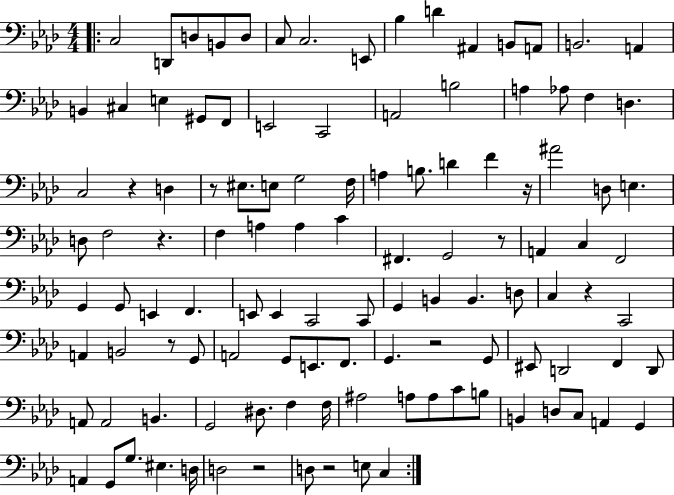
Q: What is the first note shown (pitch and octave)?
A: C3